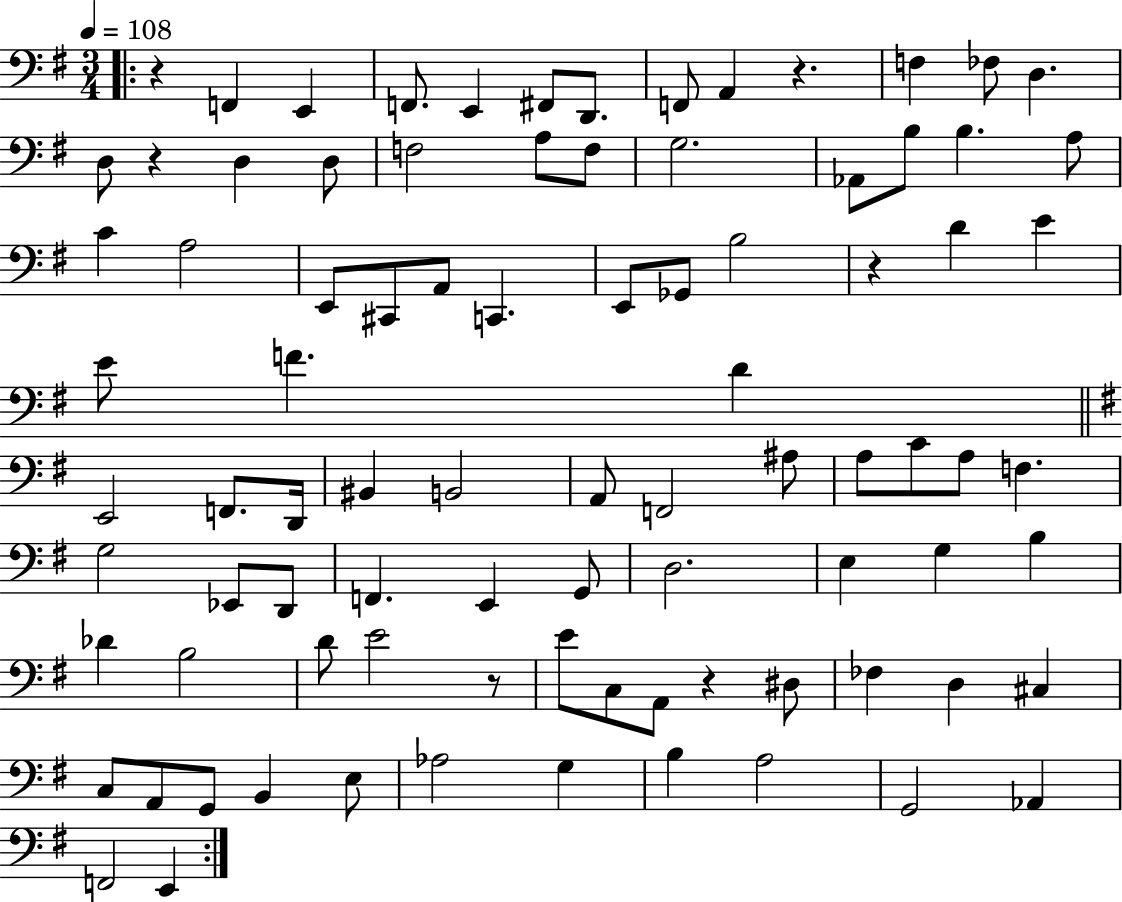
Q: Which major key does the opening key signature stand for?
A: G major